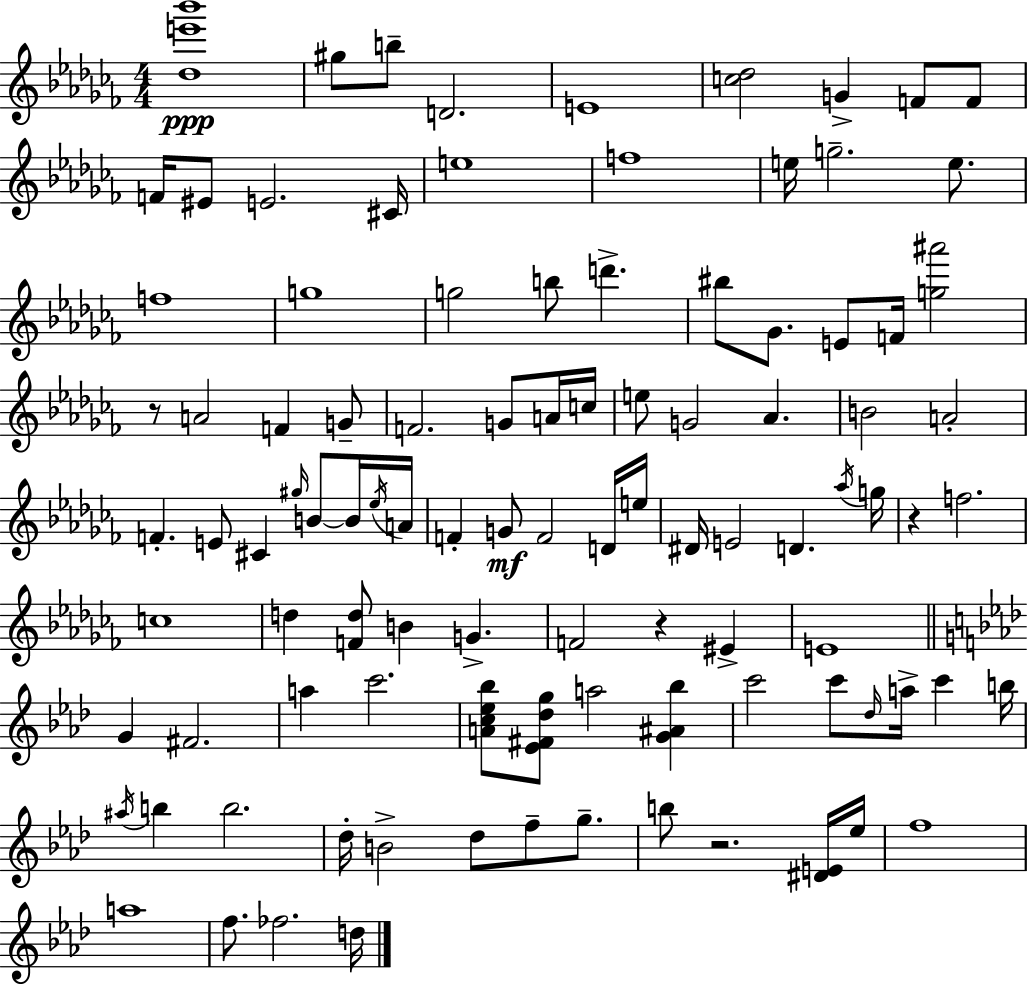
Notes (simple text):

[Db5,E6,Bb6]/w G#5/e B5/e D4/h. E4/w [C5,Db5]/h G4/q F4/e F4/e F4/s E#4/e E4/h. C#4/s E5/w F5/w E5/s G5/h. E5/e. F5/w G5/w G5/h B5/e D6/q. B#5/e Gb4/e. E4/e F4/s [G5,A#6]/h R/e A4/h F4/q G4/e F4/h. G4/e A4/s C5/s E5/e G4/h Ab4/q. B4/h A4/h F4/q. E4/e C#4/q {G#5/s} B4/e B4/s {Eb5/s} A4/s F4/q G4/e F4/h D4/s E5/s D#4/s E4/h D4/q. {Ab5/s} G5/s R/q F5/h. C5/w D5/q [F4,D5]/e B4/q G4/q. F4/h R/q E#4/q E4/w G4/q F#4/h. A5/q C6/h. [A4,C5,Eb5,Bb5]/e [Eb4,F#4,Db5,G5]/e A5/h [G4,A#4,Bb5]/q C6/h C6/e {Db5/s} A5/s C6/q B5/s {A#5/s} B5/q B5/h. Db5/s B4/h Db5/e F5/e G5/e. B5/e R/h. [D#4,E4]/s Eb5/s F5/w A5/w F5/e. Fb5/h. D5/s